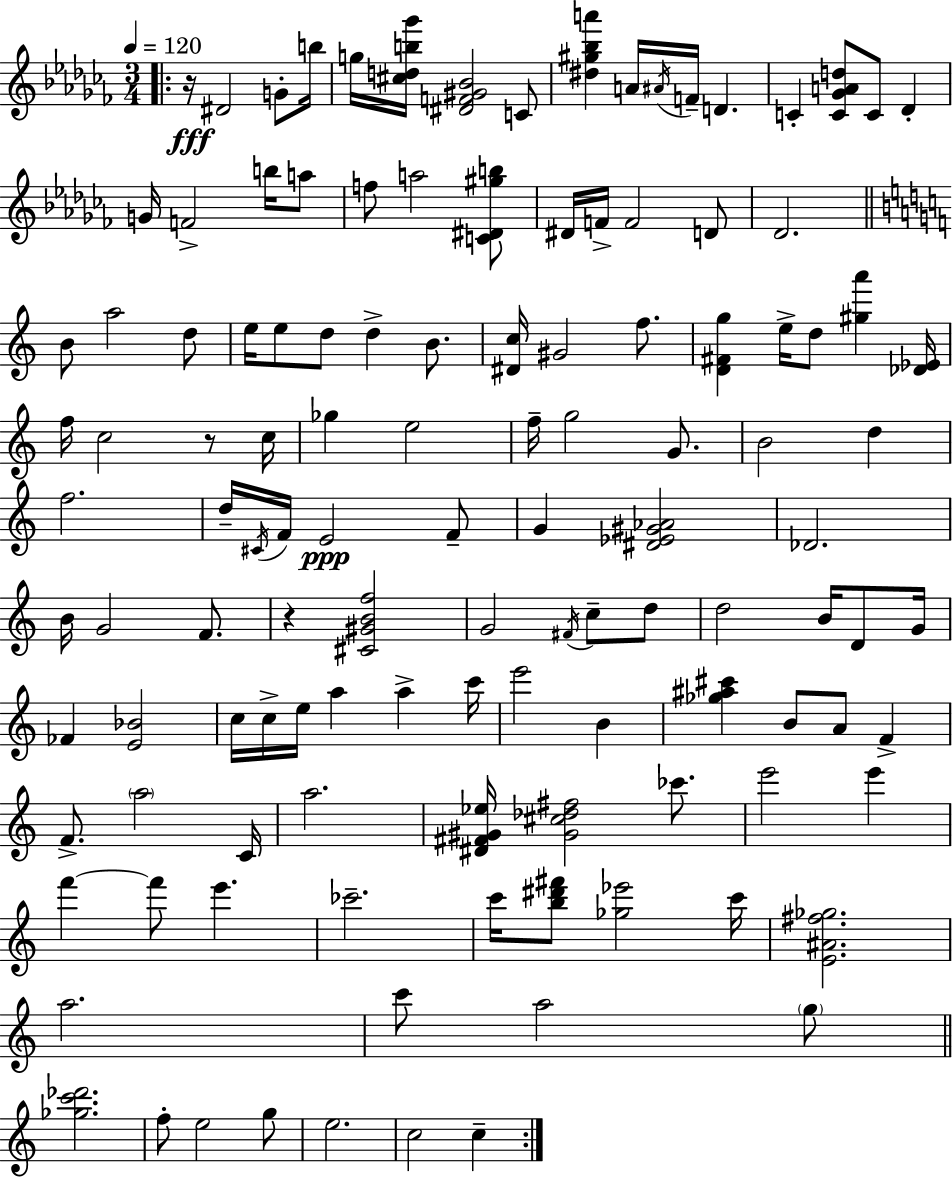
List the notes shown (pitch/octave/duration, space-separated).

R/s D#4/h G4/e B5/s G5/s [C#5,D5,B5,Gb6]/s [D#4,F4,G#4,Bb4]/h C4/e [D#5,G#5,Bb5,A6]/q A4/s {A#4/s} F4/s D4/q. C4/q [C4,Gb4,A4,D5]/e C4/e Db4/q G4/s F4/h B5/s A5/e F5/e A5/h [C4,D#4,G#5,B5]/e D#4/s F4/s F4/h D4/e Db4/h. B4/e A5/h D5/e E5/s E5/e D5/e D5/q B4/e. [D#4,C5]/s G#4/h F5/e. [D4,F#4,G5]/q E5/s D5/e [G#5,A6]/q [Db4,Eb4]/s F5/s C5/h R/e C5/s Gb5/q E5/h F5/s G5/h G4/e. B4/h D5/q F5/h. D5/s {C#4/s} F4/s E4/h F4/e G4/q [D#4,Eb4,G#4,Ab4]/h Db4/h. B4/s G4/h F4/e. R/q [C#4,G#4,B4,F5]/h G4/h {F#4/s} C5/e D5/e D5/h B4/s D4/e G4/s Fb4/q [E4,Bb4]/h C5/s C5/s E5/s A5/q A5/q C6/s E6/h B4/q [Gb5,A#5,C#6]/q B4/e A4/e F4/q F4/e. A5/h C4/s A5/h. [D#4,F#4,G#4,Eb5]/s [G#4,C#5,Db5,F#5]/h Cb6/e. E6/h E6/q F6/q F6/e E6/q. Cb6/h. C6/s [B5,D#6,F#6]/e [Gb5,Eb6]/h C6/s [E4,A#4,F#5,Gb5]/h. A5/h. C6/e A5/h G5/e [Gb5,C6,Db6]/h. F5/e E5/h G5/e E5/h. C5/h C5/q